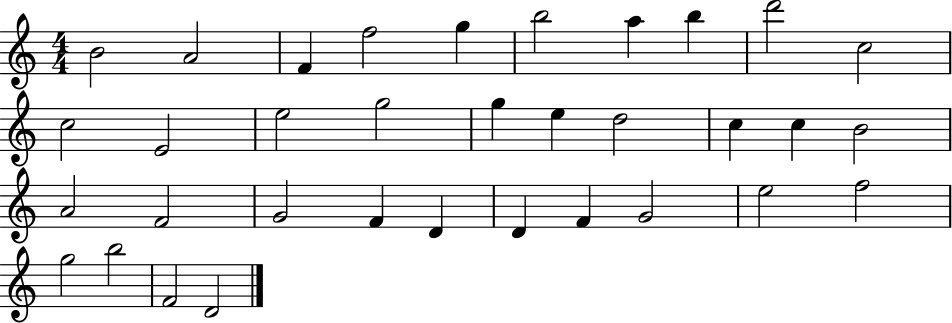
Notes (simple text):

B4/h A4/h F4/q F5/h G5/q B5/h A5/q B5/q D6/h C5/h C5/h E4/h E5/h G5/h G5/q E5/q D5/h C5/q C5/q B4/h A4/h F4/h G4/h F4/q D4/q D4/q F4/q G4/h E5/h F5/h G5/h B5/h F4/h D4/h